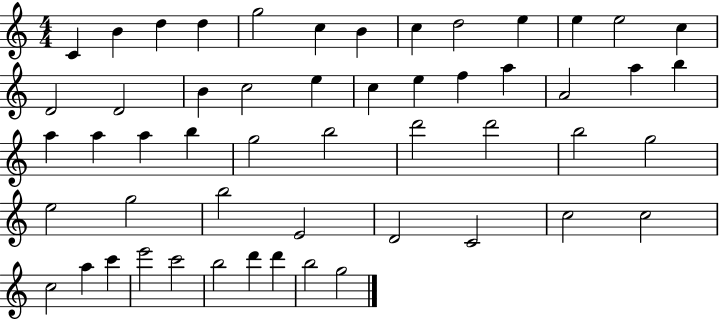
X:1
T:
M:4/4
L:1/8
K:C
C2 B2 d2 d2 | g4 c2 B2 | c2 d4 e2 | e2 e4 c2 |
D4 D4 | B2 c4 e2 | c2 e2 f2 a2 | A4 a2 b2 |
a2 a2 a2 b2 | g4 b4 | d'4 d'4 | b4 g4 |
e4 g4 | b4 E4 | D4 C4 | c4 c4 |
c4 a2 c'2 | e'4 c'4 | b4 d'2 d'2 | b4 g4 |]